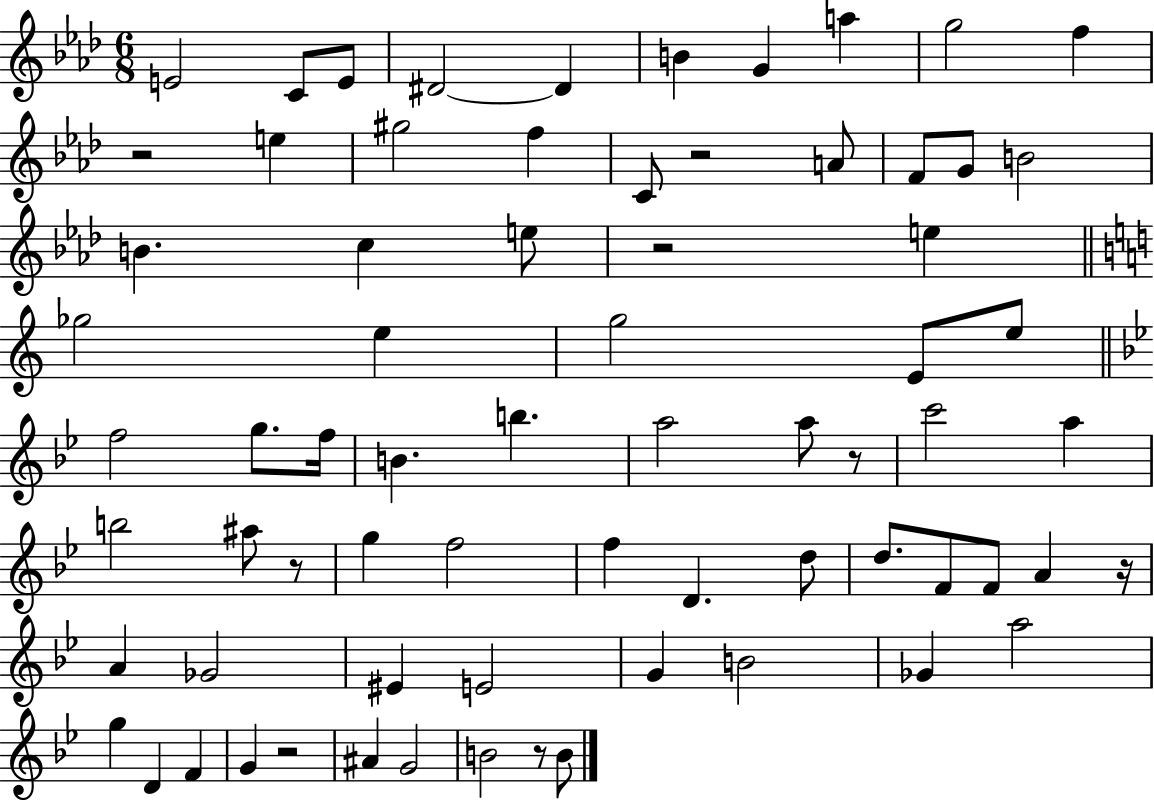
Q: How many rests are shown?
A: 8